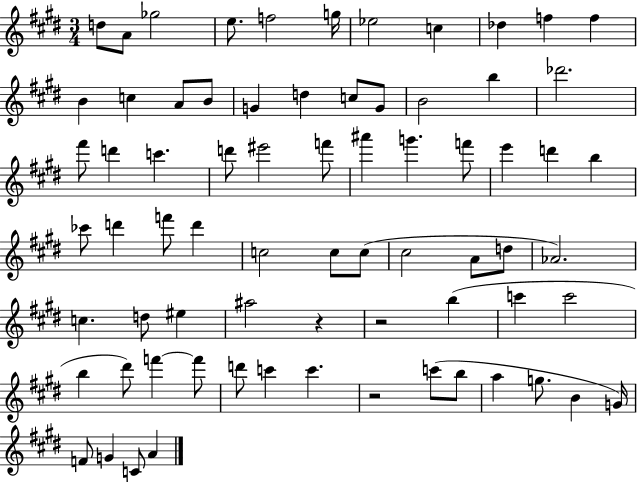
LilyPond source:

{
  \clef treble
  \numericTimeSignature
  \time 3/4
  \key e \major
  d''8 a'8 ges''2 | e''8. f''2 g''16 | ees''2 c''4 | des''4 f''4 f''4 | \break b'4 c''4 a'8 b'8 | g'4 d''4 c''8 g'8 | b'2 b''4 | des'''2. | \break fis'''8 d'''4 c'''4. | d'''8 eis'''2 f'''8 | ais'''4 g'''4. f'''8 | e'''4 d'''4 b''4 | \break ces'''8 d'''4 f'''8 d'''4 | c''2 c''8 c''8( | cis''2 a'8 d''8 | aes'2.) | \break c''4. d''8 eis''4 | ais''2 r4 | r2 b''4( | c'''4 c'''2 | \break b''4 dis'''8) f'''4~ f'''8 | d'''8 c'''4 c'''4. | r2 c'''8( b''8 | a''4 g''8. b'4 g'16) | \break f'8 g'4 c'8 a'4 | \bar "|."
}